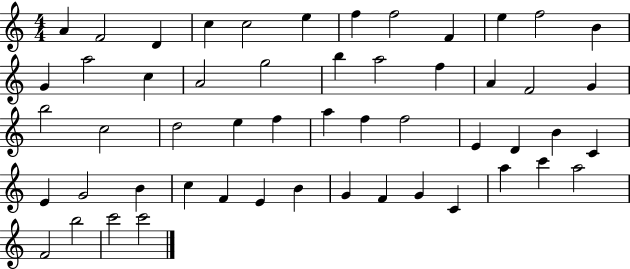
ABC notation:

X:1
T:
M:4/4
L:1/8
K:C
A2 F4 D2 | c2 c4 e2 | f2 f4 F2 | e2 f4 B2 |
G2 a4 c2 | A4 g4 | b2 a4 f2 | A2 F4 G2 |
b4 c4 | d4 e2 f2 | a2 f2 f4 | E2 D2 B2 C2 |
E2 G4 B2 | c2 F2 E2 B2 | G2 F2 G2 C2 | a2 c'2 a4 |
F4 b4 | c'4 c'4 |]